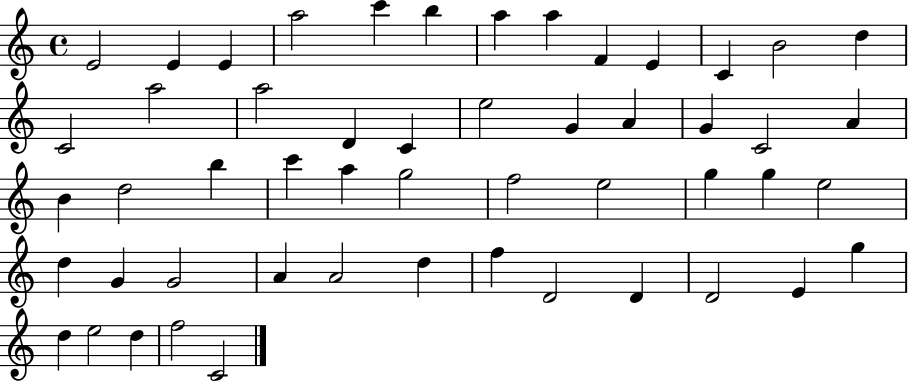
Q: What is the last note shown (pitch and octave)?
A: C4